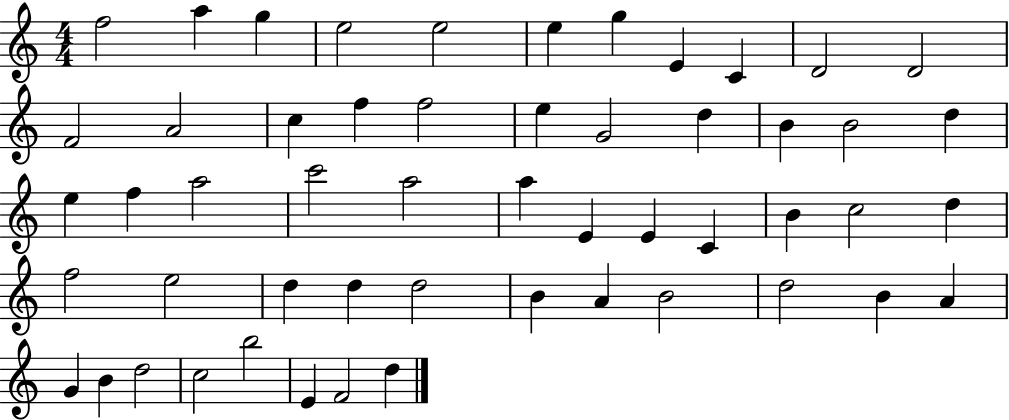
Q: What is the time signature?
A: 4/4